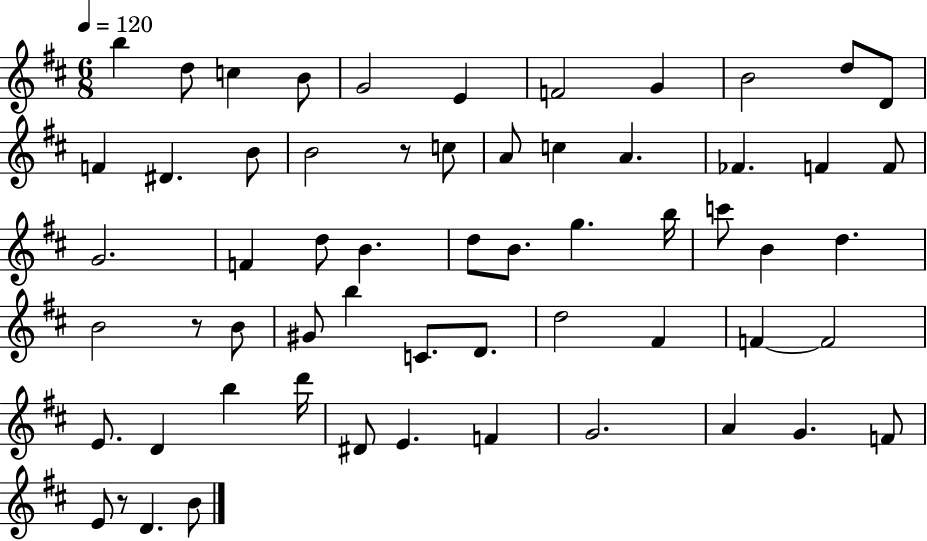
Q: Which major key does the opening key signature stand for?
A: D major